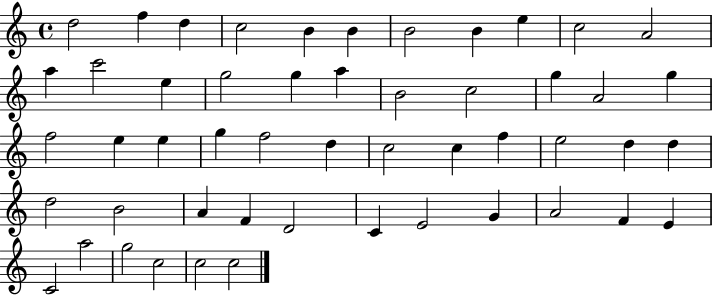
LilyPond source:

{
  \clef treble
  \time 4/4
  \defaultTimeSignature
  \key c \major
  d''2 f''4 d''4 | c''2 b'4 b'4 | b'2 b'4 e''4 | c''2 a'2 | \break a''4 c'''2 e''4 | g''2 g''4 a''4 | b'2 c''2 | g''4 a'2 g''4 | \break f''2 e''4 e''4 | g''4 f''2 d''4 | c''2 c''4 f''4 | e''2 d''4 d''4 | \break d''2 b'2 | a'4 f'4 d'2 | c'4 e'2 g'4 | a'2 f'4 e'4 | \break c'2 a''2 | g''2 c''2 | c''2 c''2 | \bar "|."
}